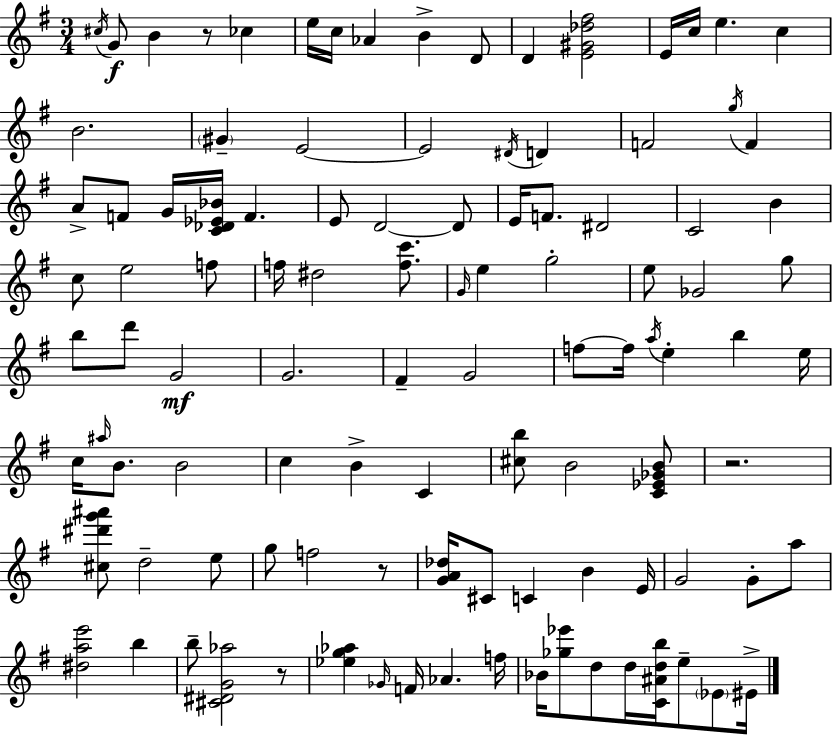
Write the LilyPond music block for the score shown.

{
  \clef treble
  \numericTimeSignature
  \time 3/4
  \key e \minor
  \acciaccatura { cis''16 }\f g'8 b'4 r8 ces''4 | e''16 c''16 aes'4 b'4-> d'8 | d'4 <e' gis' des'' fis''>2 | e'16 c''16 e''4. c''4 | \break b'2. | \parenthesize gis'4-- e'2~ | e'2 \acciaccatura { dis'16 } d'4 | f'2 \acciaccatura { g''16 } f'4 | \break a'8-> f'8 g'16 <c' des' ees' bes'>16 f'4. | e'8 d'2~ d'8 | e'16 f'8. dis'2 | c'2 b'4 | \break c''8 e''2 f''8 | f''16 dis''2 <f'' c'''>8. | \grace { g'16 } e''4 g''2-. | e''8 ges'2 g''8 | \break b''8 d'''8 g'2\mf | g'2. | fis'4-- g'2 | f''8~ f''16 \acciaccatura { a''16 } e''4-. b''4 e''16 | \break c''16 \grace { ais''16 } b'8. b'2 | c''4 b'4-> c'4 | <cis'' b''>8 b'2 <c' ees' ges' b'>8 | r2. | \break <cis'' dis''' g''' ais'''>8 d''2-- e''8 | g''8 f''2 r8 | <g' a' des''>16 cis'8 c'4 b'4 e'16 | g'2 g'8-. a''8 | \break <dis'' a'' e'''>2 b''4 | b''8-- <cis' dis' g' aes''>2 r8 | <ees'' g'' aes''>4 \grace { ges'16 } f'16 aes'4. f''16 | bes'16 <ges'' ees'''>8 d''8 d''16 <c' ais' d'' b''>16 e''8-- \parenthesize ees'8 eis'16-> | \break \bar "|."
}